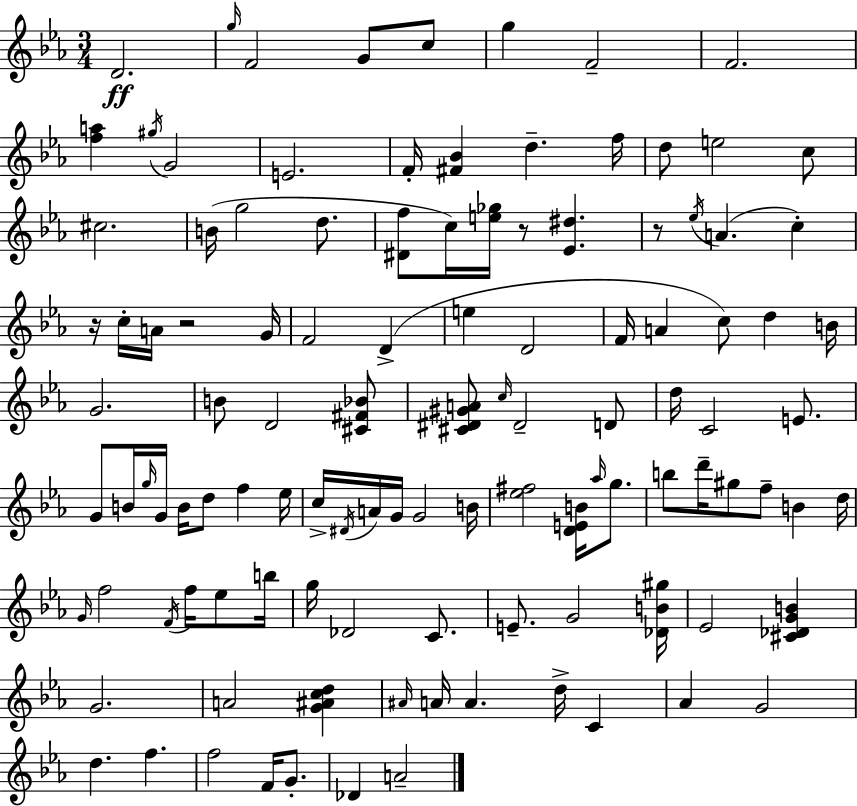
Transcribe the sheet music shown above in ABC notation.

X:1
T:
M:3/4
L:1/8
K:Eb
!ff!D6 | {g/2} F4 G c | g2 !tenuto!F4 | F6 |
[f=a]2 {/^g/2} =G4 | =E6 | .F/2 [^FB]2 !tenuto!d3 =f/2 | d =e4 c |
^c6 | (=B/2 g4 d3/2 | [^Df] c/2) [=e_g]/2 z [_E^d]3 | z {/e/2} (=A3 .c2) |
z/2 .c/2 =A/2 z4 G/2 | F4 (!accent!D2 | =e2 D4 | F/2 =A2 c) d2 =B/2 |
G6 | =B D4 [^C^F_B] | [^C^D^G=A] {=c/2} !tenuto!^D4 =D | d/2 C4 =E3/2 |
G =B/2 {g/2} G/2 =B/2 d f2 e/2 | !accent!c/2 {/^D/2} =A/2 G/2 G4 =B/2 | [e^f]4 [D=E=B]/2 {a/2} g3/2 | =b !tenuto!d'/2 ^g !tenuto!f =B2 d/2 |
{G/2} f4 {/F/2} f/2 e =b/2 | g/2 _D4 C3/2 | !tenuto!=E3/2 G4 [_D=B^g]/2 | E4 [^C_DG=B]2 |
G6 | =A4 [G^Acd]2 | {^A/2} =A/2 =A3 !accent!d/2 C2 | A2 G4 |
d3 f3 | f4 F/2 .G3/2 | _D2 !tenuto!=A4 |]